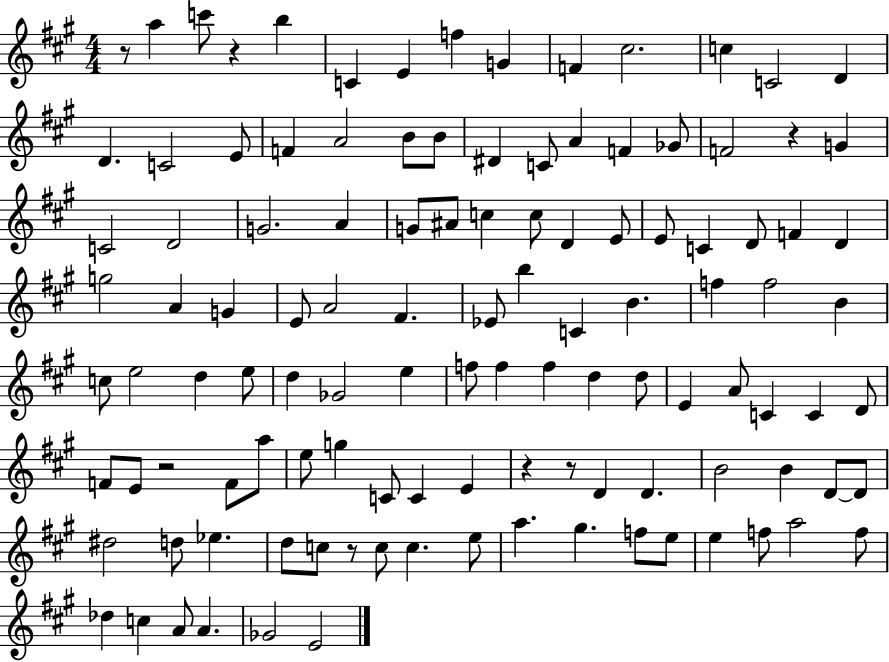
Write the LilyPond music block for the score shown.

{
  \clef treble
  \numericTimeSignature
  \time 4/4
  \key a \major
  r8 a''4 c'''8 r4 b''4 | c'4 e'4 f''4 g'4 | f'4 cis''2. | c''4 c'2 d'4 | \break d'4. c'2 e'8 | f'4 a'2 b'8 b'8 | dis'4 c'8 a'4 f'4 ges'8 | f'2 r4 g'4 | \break c'2 d'2 | g'2. a'4 | g'8 ais'8 c''4 c''8 d'4 e'8 | e'8 c'4 d'8 f'4 d'4 | \break g''2 a'4 g'4 | e'8 a'2 fis'4. | ees'8 b''4 c'4 b'4. | f''4 f''2 b'4 | \break c''8 e''2 d''4 e''8 | d''4 ges'2 e''4 | f''8 f''4 f''4 d''4 d''8 | e'4 a'8 c'4 c'4 d'8 | \break f'8 e'8 r2 f'8 a''8 | e''8 g''4 c'8 c'4 e'4 | r4 r8 d'4 d'4. | b'2 b'4 d'8~ d'8 | \break dis''2 d''8 ees''4. | d''8 c''8 r8 c''8 c''4. e''8 | a''4. gis''4. f''8 e''8 | e''4 f''8 a''2 f''8 | \break des''4 c''4 a'8 a'4. | ges'2 e'2 | \bar "|."
}